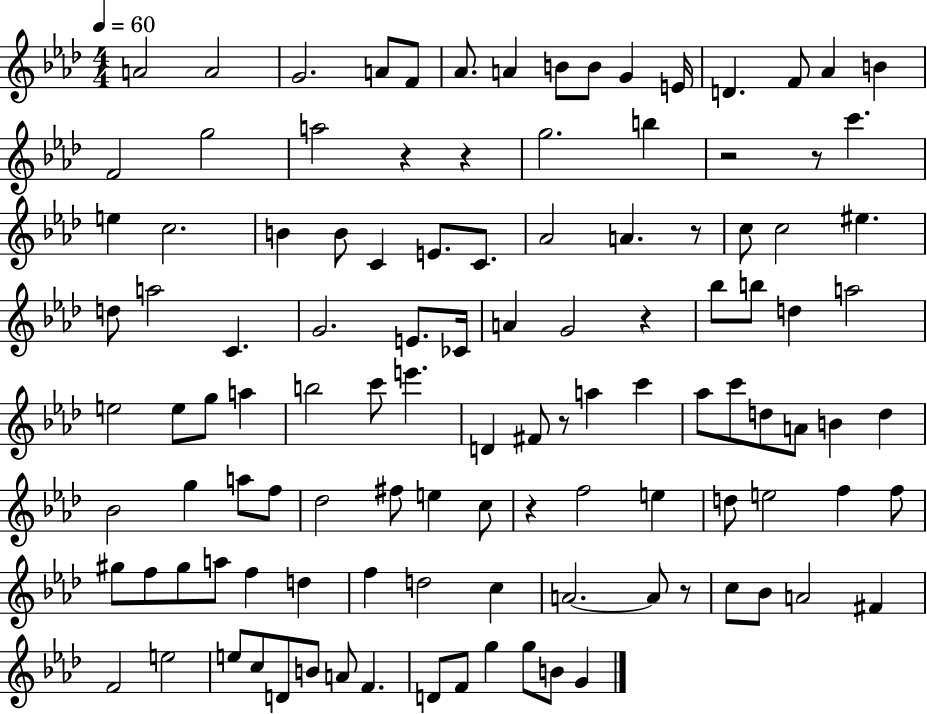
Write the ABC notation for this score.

X:1
T:
M:4/4
L:1/8
Q:1/4=60
K:Ab
=A4 =A4 | G6 =A F | A3/2 =A2 =B =B G2 =E/2 | =D3 F A2 =B2 |
F4 g4 | =a4 z2 z2 | g6 =b2 | z4 z c'3 |
=e2 c6 | =B2 =B C2 =E3/2 C3/2 | A4 =A3 z | c c4 ^e3 |
=d =a4 C3 | G6 =E3/2 _C/2 | =A2 G4 z2 | b =b =d2 =a4 |
=e4 =e g =a2 | =b4 c' =e'3 | =D2 ^F z =a2 c'2 | a c' =d =A =B2 =d2 |
B4 g2 =a f | d4 ^f =e2 c | z2 f4 =e2 | =d =e4 f2 f |
^g f ^g =a f2 =d2 | f2 =d4 c2 | =A6- =A z | c B =A4 ^F2 |
F4 =e4 | =e c =D =B =A F3 | =D F g2 g =B G2 |]